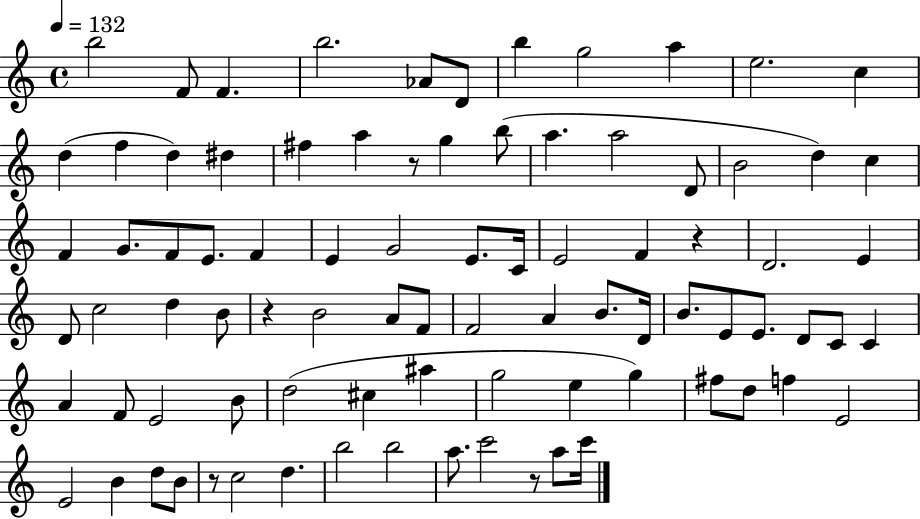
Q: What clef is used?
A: treble